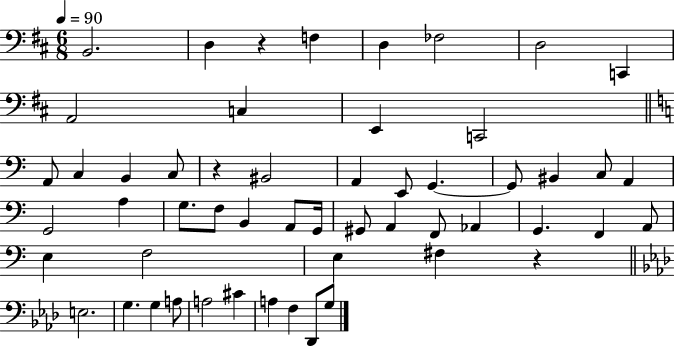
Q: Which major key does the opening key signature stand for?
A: D major